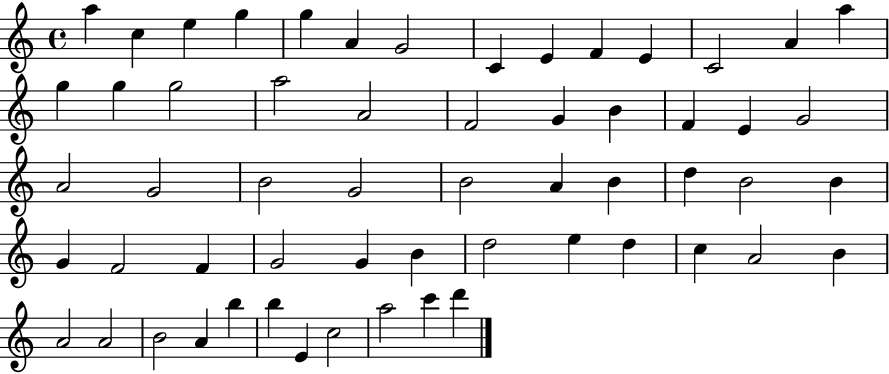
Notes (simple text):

A5/q C5/q E5/q G5/q G5/q A4/q G4/h C4/q E4/q F4/q E4/q C4/h A4/q A5/q G5/q G5/q G5/h A5/h A4/h F4/h G4/q B4/q F4/q E4/q G4/h A4/h G4/h B4/h G4/h B4/h A4/q B4/q D5/q B4/h B4/q G4/q F4/h F4/q G4/h G4/q B4/q D5/h E5/q D5/q C5/q A4/h B4/q A4/h A4/h B4/h A4/q B5/q B5/q E4/q C5/h A5/h C6/q D6/q